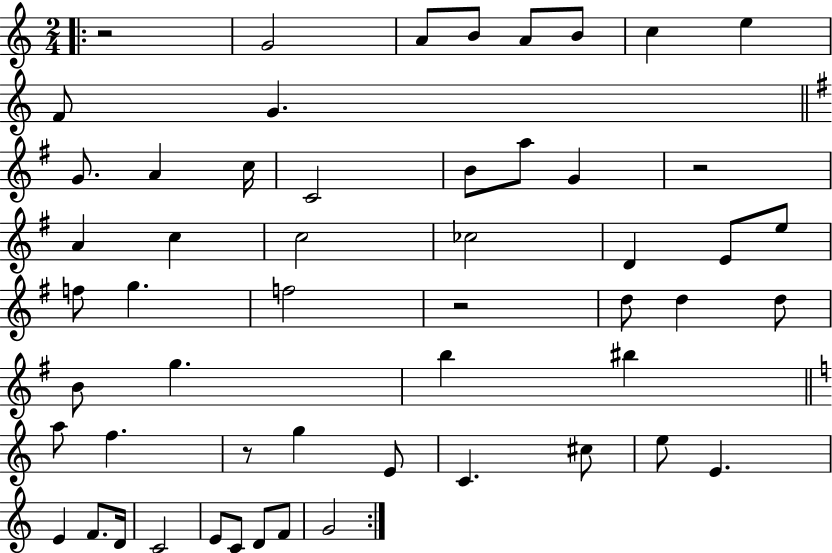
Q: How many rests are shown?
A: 4